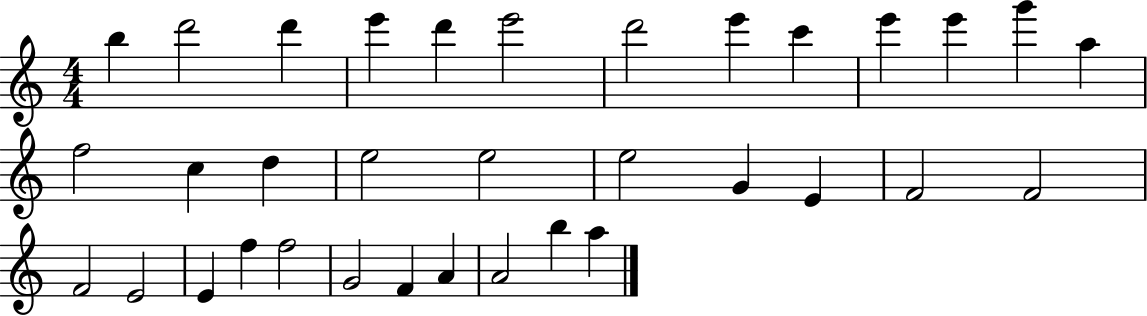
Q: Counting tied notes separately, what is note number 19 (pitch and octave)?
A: E5